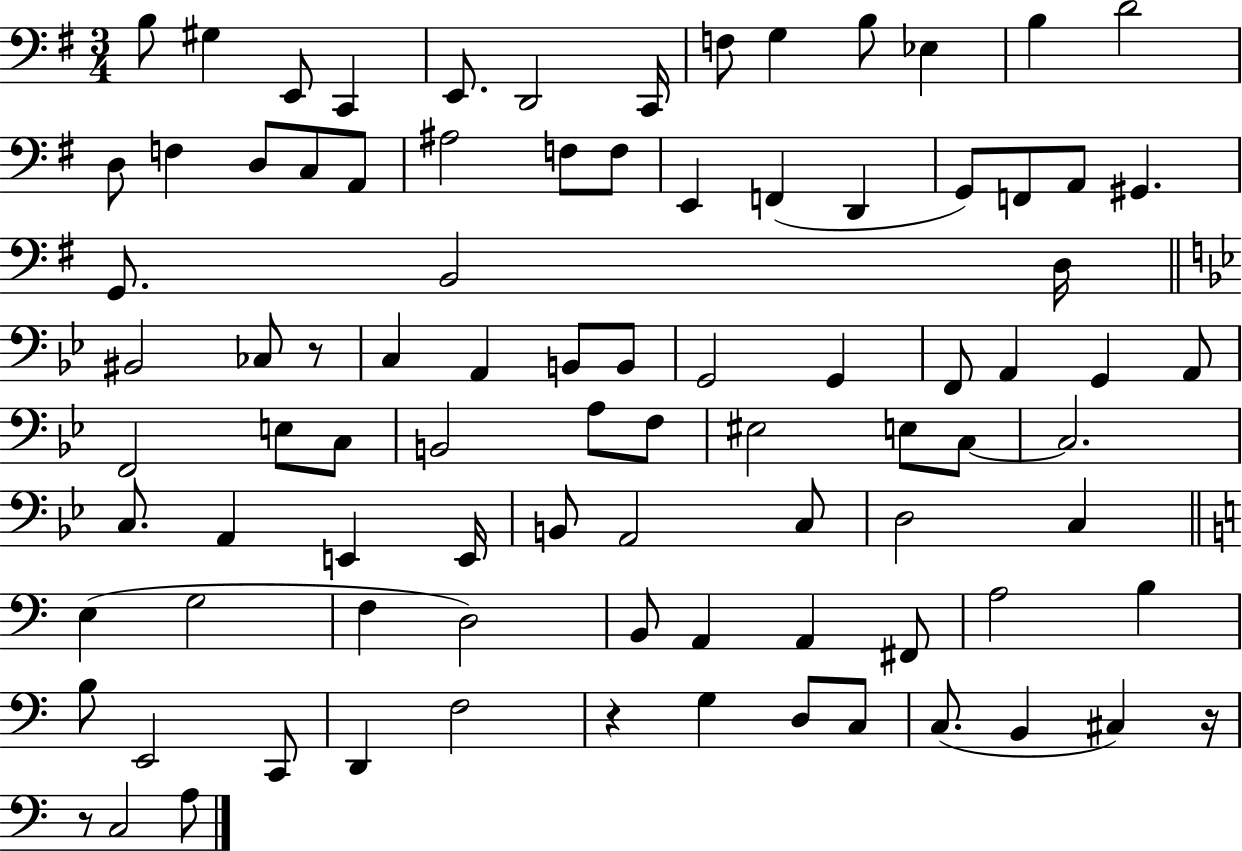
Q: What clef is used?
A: bass